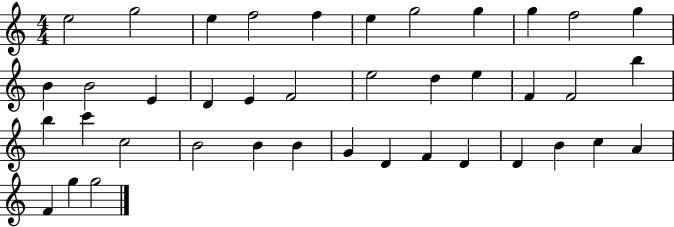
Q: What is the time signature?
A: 4/4